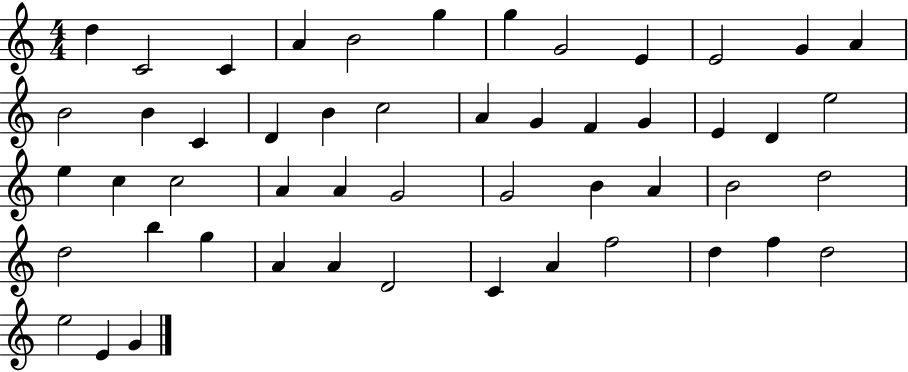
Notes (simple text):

D5/q C4/h C4/q A4/q B4/h G5/q G5/q G4/h E4/q E4/h G4/q A4/q B4/h B4/q C4/q D4/q B4/q C5/h A4/q G4/q F4/q G4/q E4/q D4/q E5/h E5/q C5/q C5/h A4/q A4/q G4/h G4/h B4/q A4/q B4/h D5/h D5/h B5/q G5/q A4/q A4/q D4/h C4/q A4/q F5/h D5/q F5/q D5/h E5/h E4/q G4/q